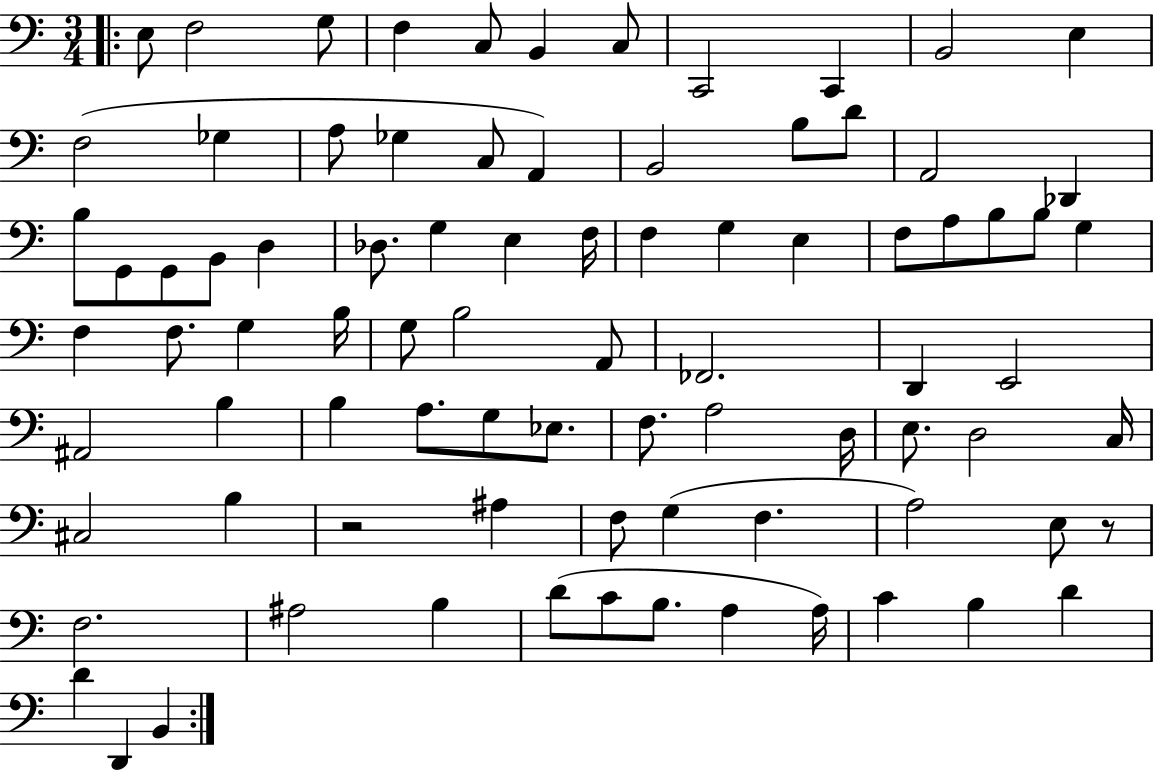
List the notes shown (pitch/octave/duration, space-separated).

E3/e F3/h G3/e F3/q C3/e B2/q C3/e C2/h C2/q B2/h E3/q F3/h Gb3/q A3/e Gb3/q C3/e A2/q B2/h B3/e D4/e A2/h Db2/q B3/e G2/e G2/e B2/e D3/q Db3/e. G3/q E3/q F3/s F3/q G3/q E3/q F3/e A3/e B3/e B3/e G3/q F3/q F3/e. G3/q B3/s G3/e B3/h A2/e Fb2/h. D2/q E2/h A#2/h B3/q B3/q A3/e. G3/e Eb3/e. F3/e. A3/h D3/s E3/e. D3/h C3/s C#3/h B3/q R/h A#3/q F3/e G3/q F3/q. A3/h E3/e R/e F3/h. A#3/h B3/q D4/e C4/e B3/e. A3/q A3/s C4/q B3/q D4/q D4/q D2/q B2/q